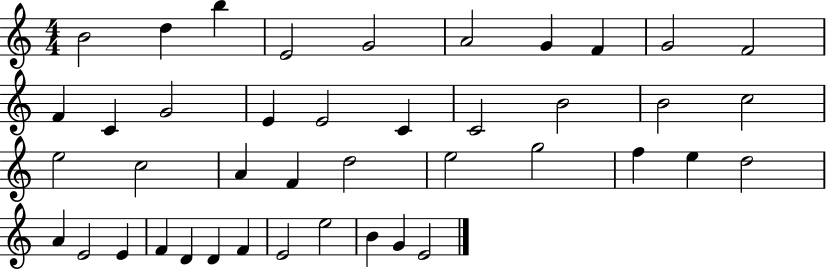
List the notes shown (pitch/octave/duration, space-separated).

B4/h D5/q B5/q E4/h G4/h A4/h G4/q F4/q G4/h F4/h F4/q C4/q G4/h E4/q E4/h C4/q C4/h B4/h B4/h C5/h E5/h C5/h A4/q F4/q D5/h E5/h G5/h F5/q E5/q D5/h A4/q E4/h E4/q F4/q D4/q D4/q F4/q E4/h E5/h B4/q G4/q E4/h